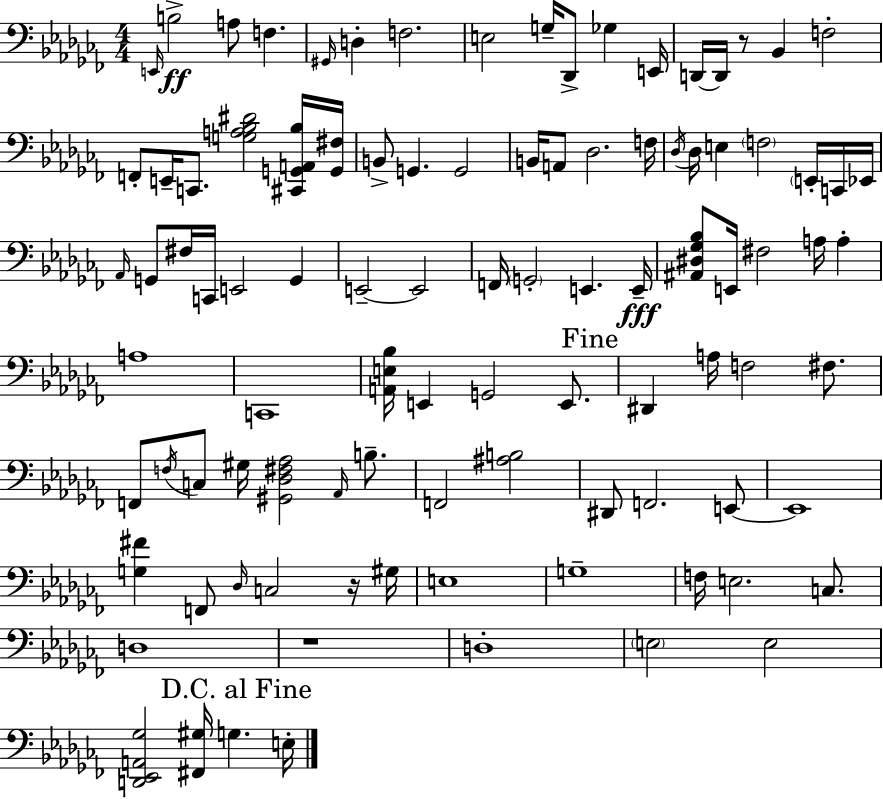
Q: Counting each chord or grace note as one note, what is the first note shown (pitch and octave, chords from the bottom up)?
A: E2